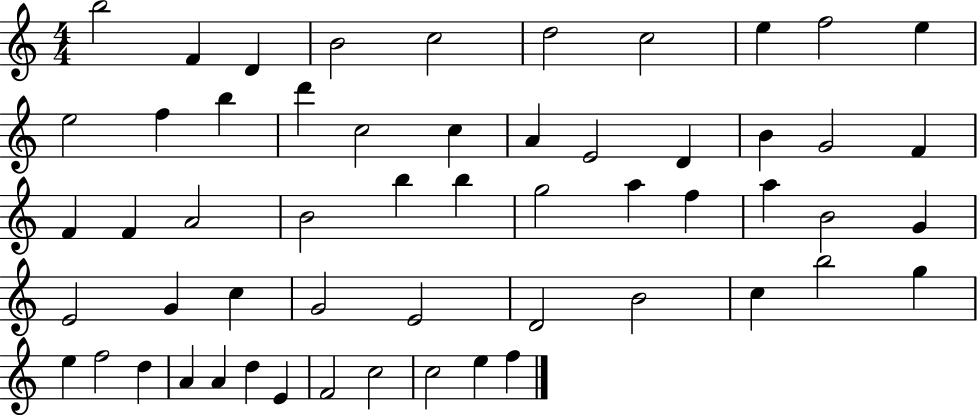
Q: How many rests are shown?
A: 0